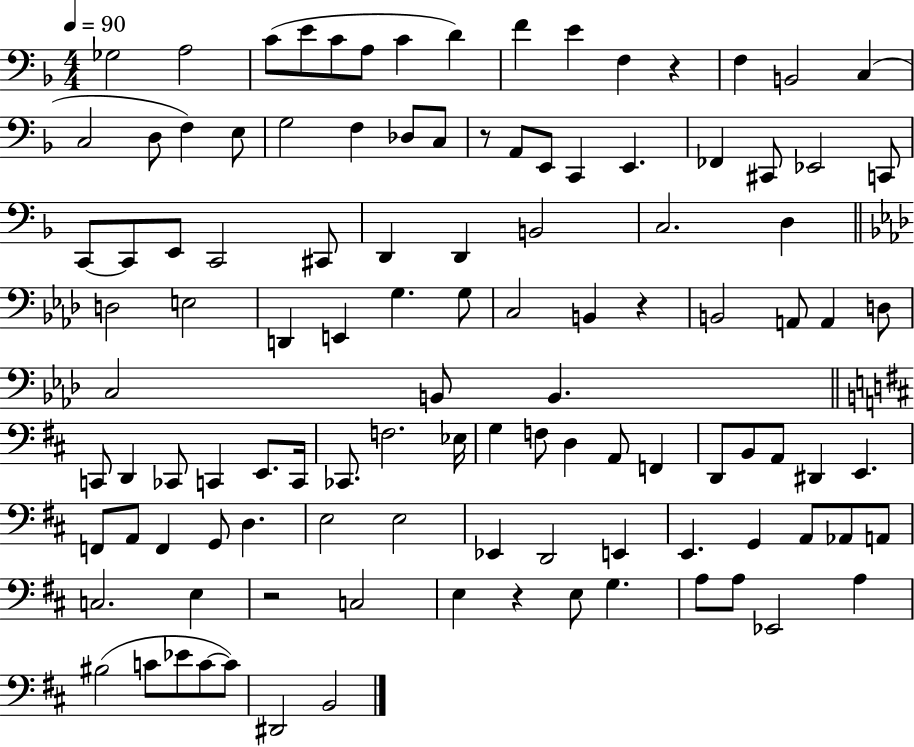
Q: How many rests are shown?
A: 5